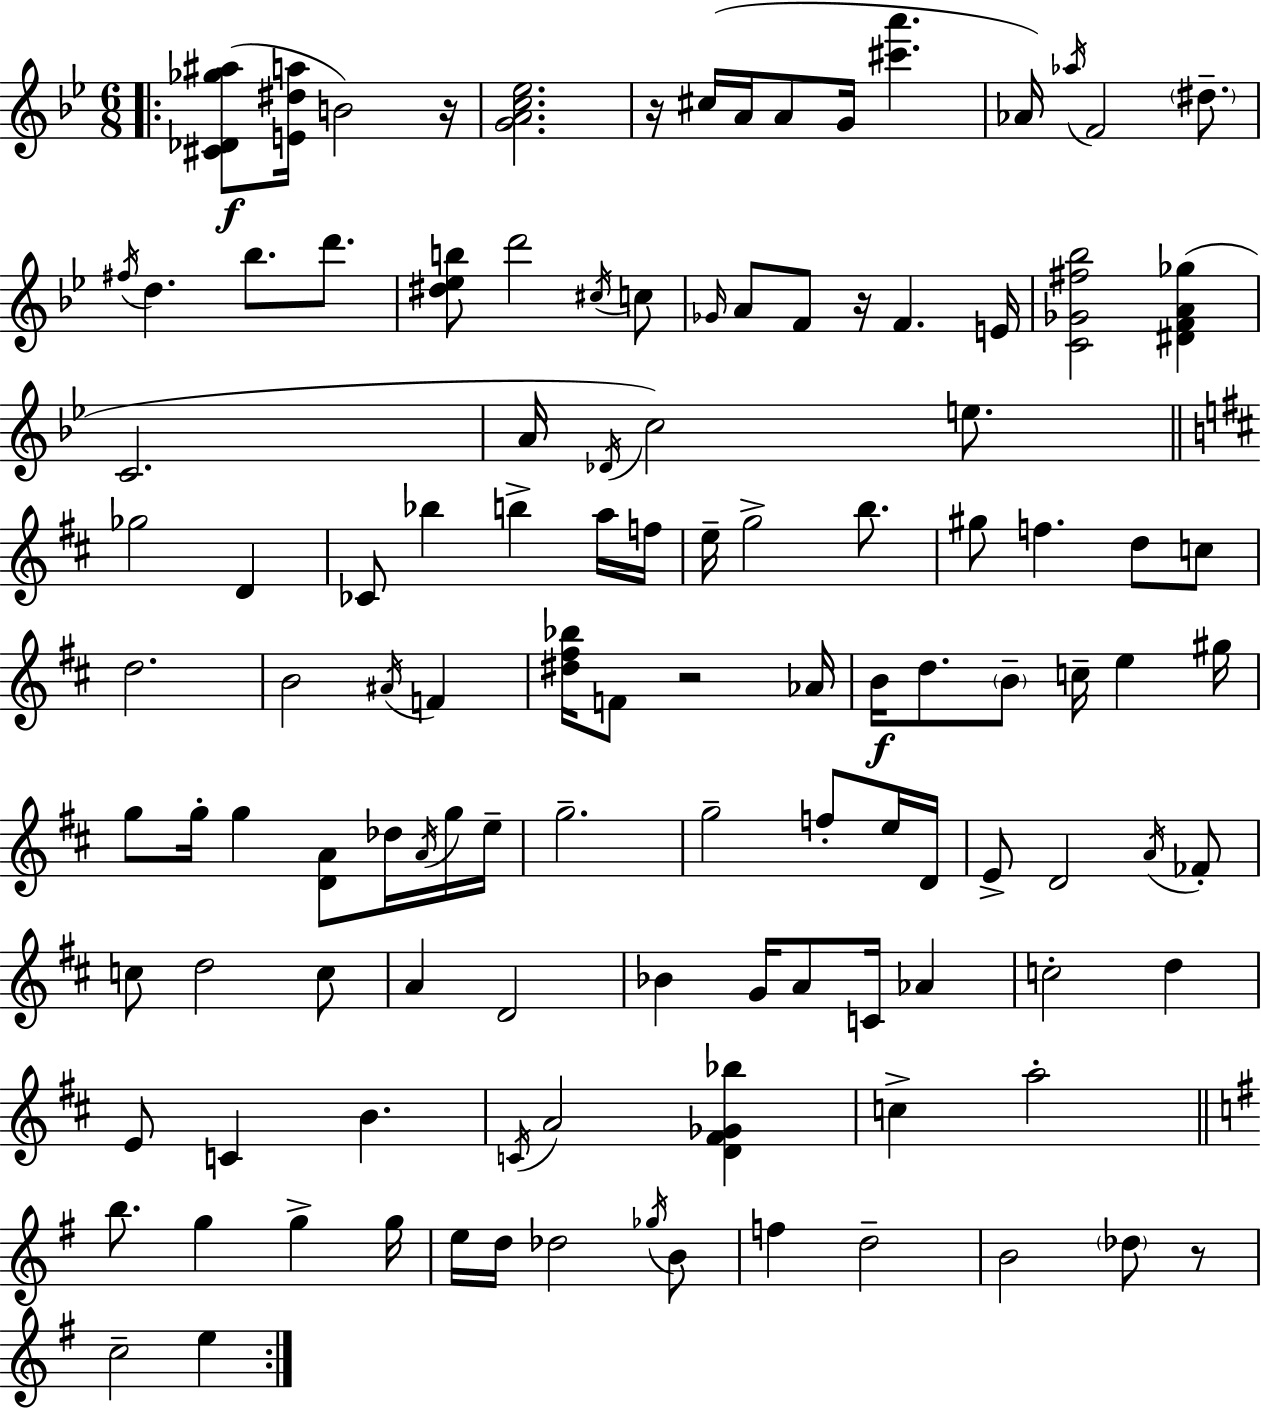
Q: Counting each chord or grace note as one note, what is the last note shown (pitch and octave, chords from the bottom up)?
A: E5